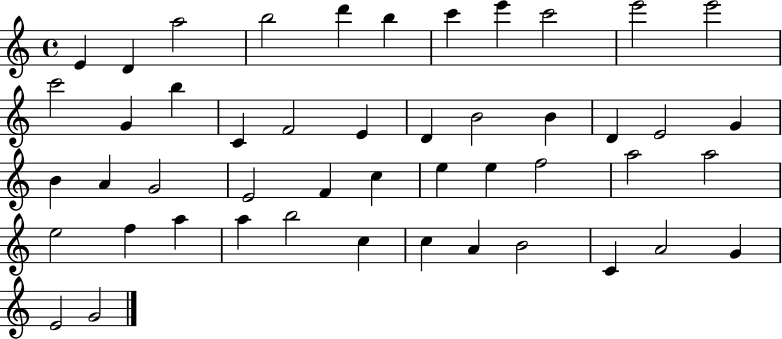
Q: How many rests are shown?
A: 0